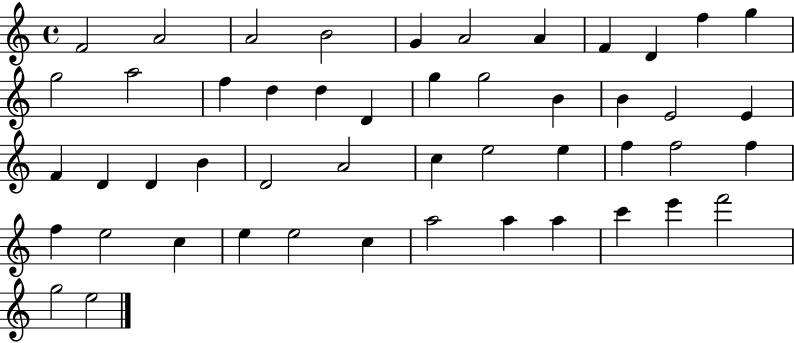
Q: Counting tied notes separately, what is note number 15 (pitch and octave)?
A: D5